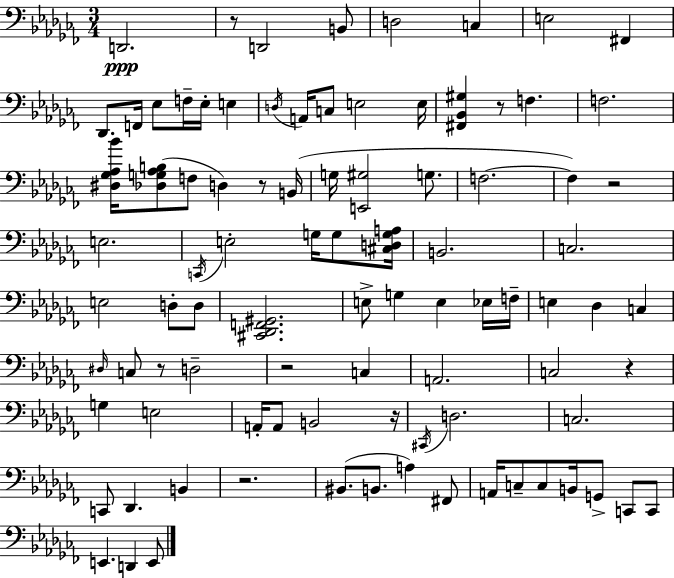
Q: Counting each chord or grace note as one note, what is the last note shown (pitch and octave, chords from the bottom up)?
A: E2